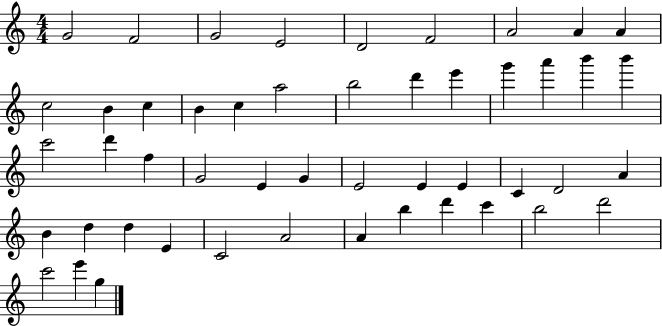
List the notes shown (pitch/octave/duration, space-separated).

G4/h F4/h G4/h E4/h D4/h F4/h A4/h A4/q A4/q C5/h B4/q C5/q B4/q C5/q A5/h B5/h D6/q E6/q G6/q A6/q B6/q B6/q C6/h D6/q F5/q G4/h E4/q G4/q E4/h E4/q E4/q C4/q D4/h A4/q B4/q D5/q D5/q E4/q C4/h A4/h A4/q B5/q D6/q C6/q B5/h D6/h C6/h E6/q G5/q